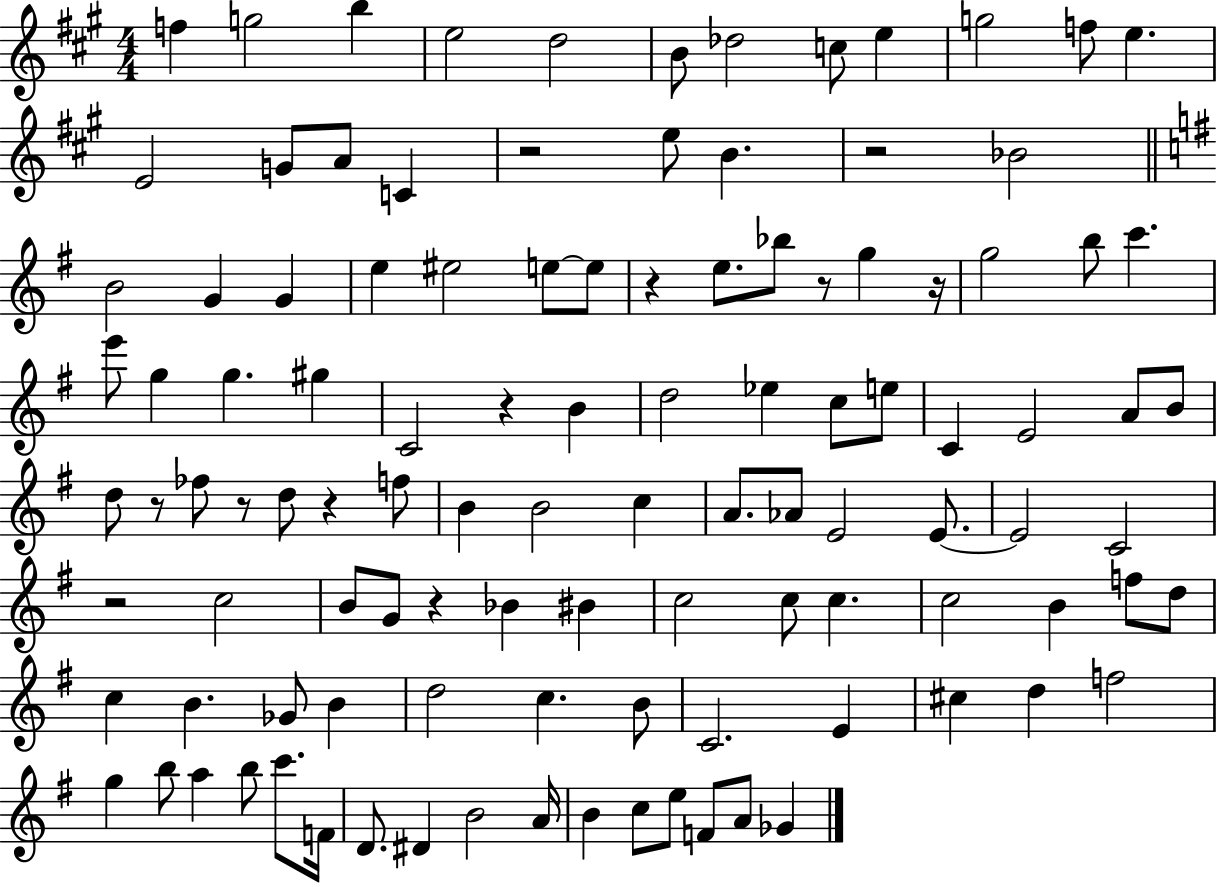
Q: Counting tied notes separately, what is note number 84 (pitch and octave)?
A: G5